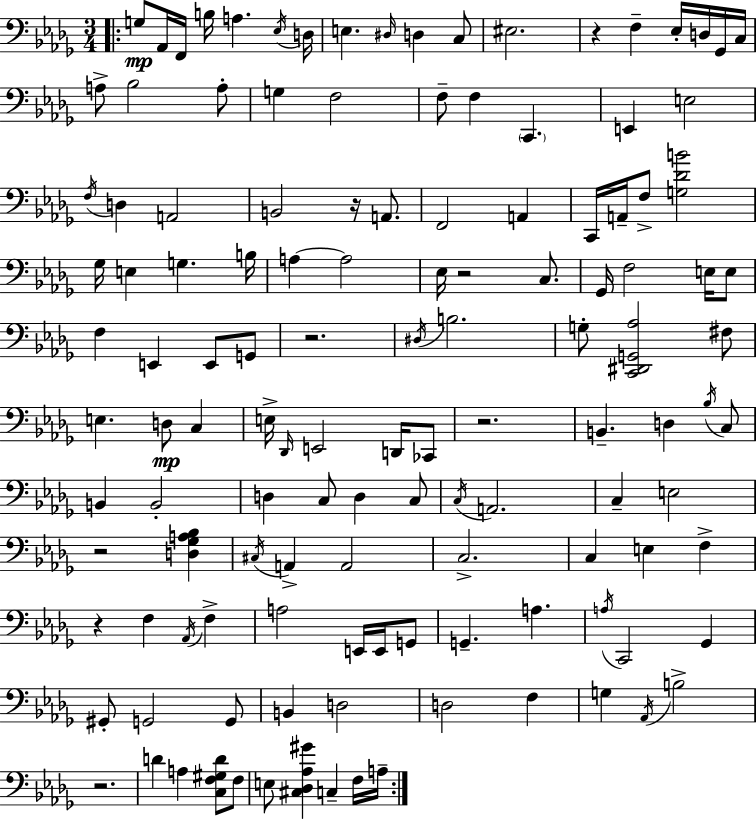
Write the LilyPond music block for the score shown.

{
  \clef bass
  \numericTimeSignature
  \time 3/4
  \key bes \minor
  \repeat volta 2 { \bar ".|:" g8\mp aes,16 f,16 b16 a4. \acciaccatura { ees16 } d16 | e4. \grace { dis16 } d4 c8 | eis2. | r4 f4-- ees16-. d16 ges,16 c16 | \break a8-> bes2 a8-. | g4 f2 | f8-- f4 \parenthesize c,4. | e,4 e2 | \break \acciaccatura { f16 } d4 a,2 | b,2 r16 a,8. | f,2 a,4 | c,16 a,16-- f8-> <g des' b'>2 | \break ges16 e4 g4. b16 | a4~ a2 | ees16 r2 c8. | ges,16 f2 e16 e8 | \break f4 e,4 e,8 g,8 | r2. | \acciaccatura { dis16 } b2. | g8-. <c, dis, g, aes>2 fis8 | \break e4. d8\mp c4 | e16-> \grace { des,16 } e,2 d,16 ces,8 | r2. | b,4.-- d4 \acciaccatura { bes16 } c8 | \break b,4 b,2-. | d4 c8 d4 c8 | \acciaccatura { c16 } a,2. | c4-- e2 | \break r2 <d ges a bes>4 | \acciaccatura { cis16 } a,4-> a,2 | c2.-> | c4 e4 f4-> | \break r4 f4 \acciaccatura { aes,16 } f4-> | a2 e,16 e,16 g,8 | g,4.-- a4. | \acciaccatura { a16 } c,2 ges,4 | \break gis,8-. g,2 g,8 | b,4 d2 | d2 f4 | g4 \acciaccatura { aes,16 } b2-> | \break r2. | d'4 a4 <c f gis d'>8 f8 | e8 <cis des aes gis'>4 c4-- f16 a16-- | }
}